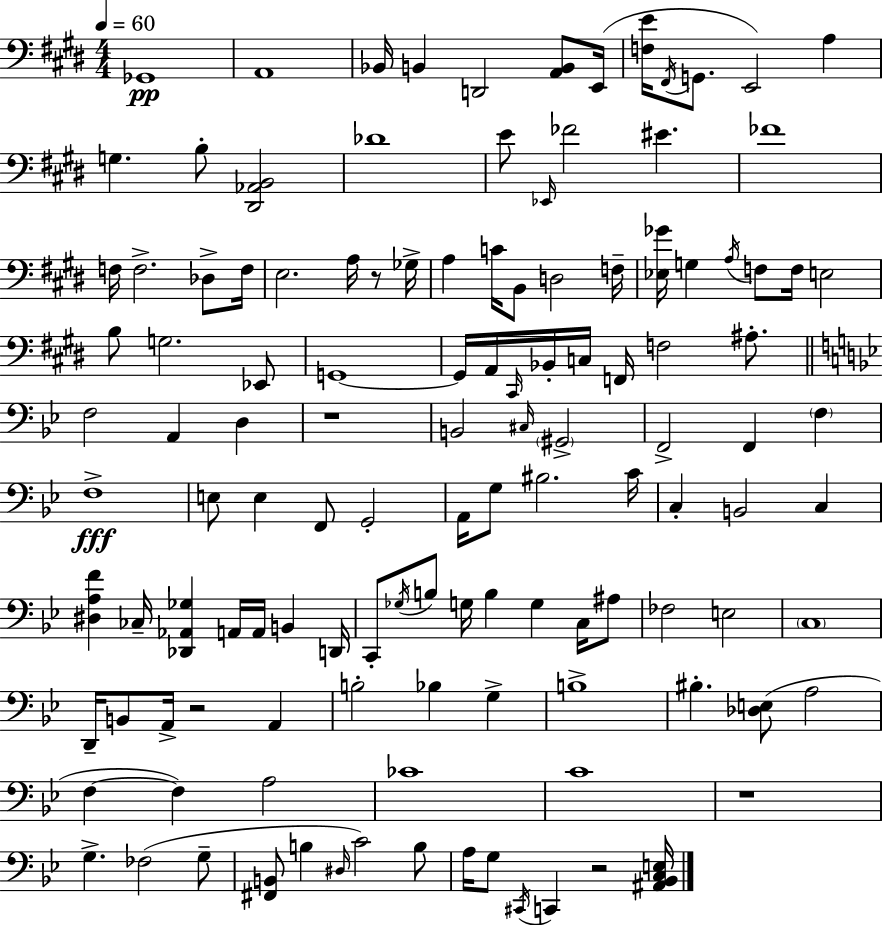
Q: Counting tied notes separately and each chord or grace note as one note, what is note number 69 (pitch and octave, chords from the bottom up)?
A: C4